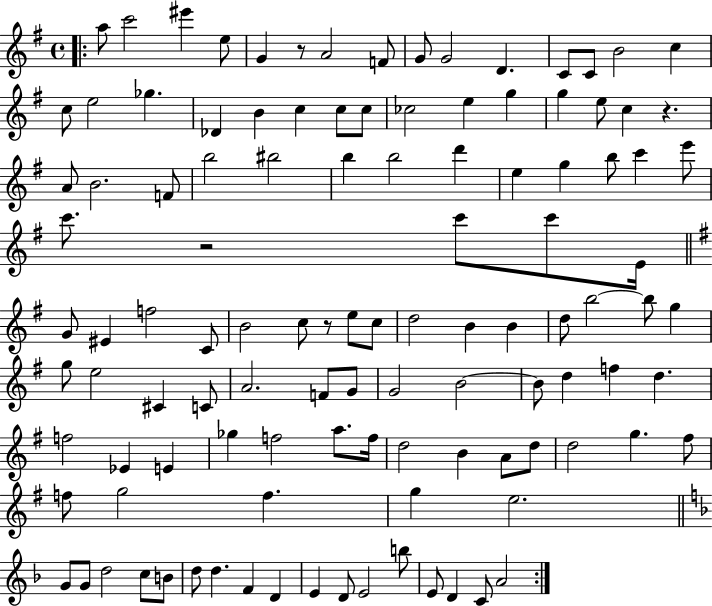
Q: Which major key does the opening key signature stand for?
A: G major